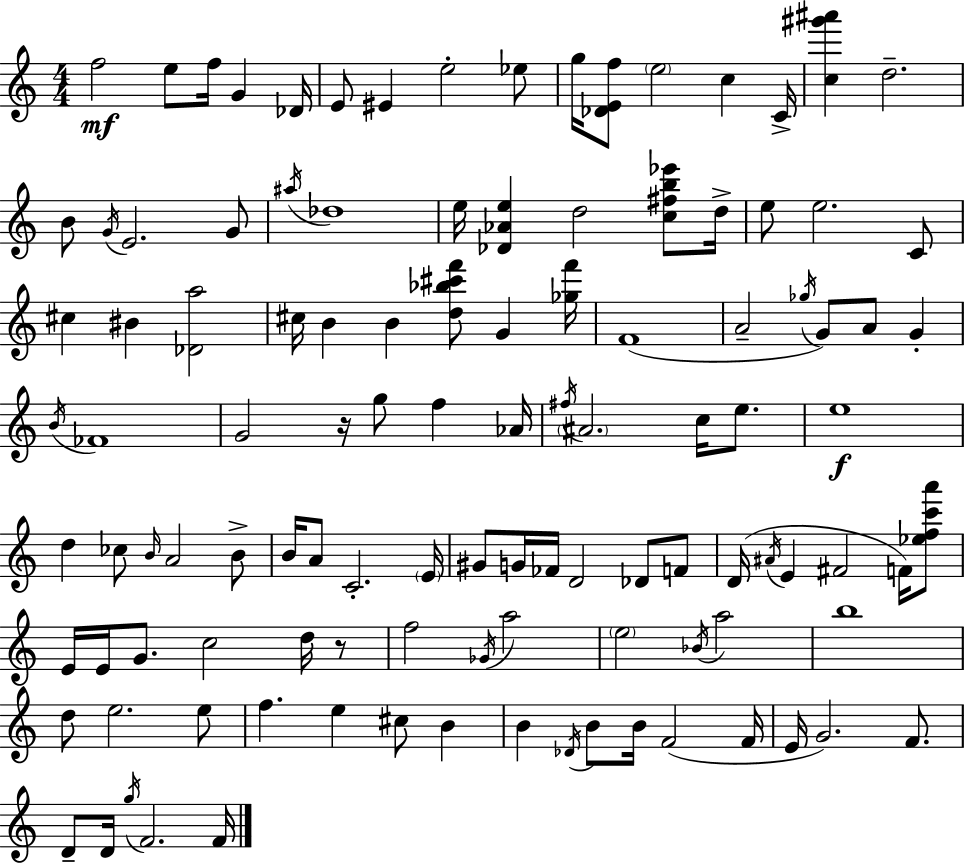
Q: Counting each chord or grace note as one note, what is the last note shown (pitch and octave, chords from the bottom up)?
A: F4